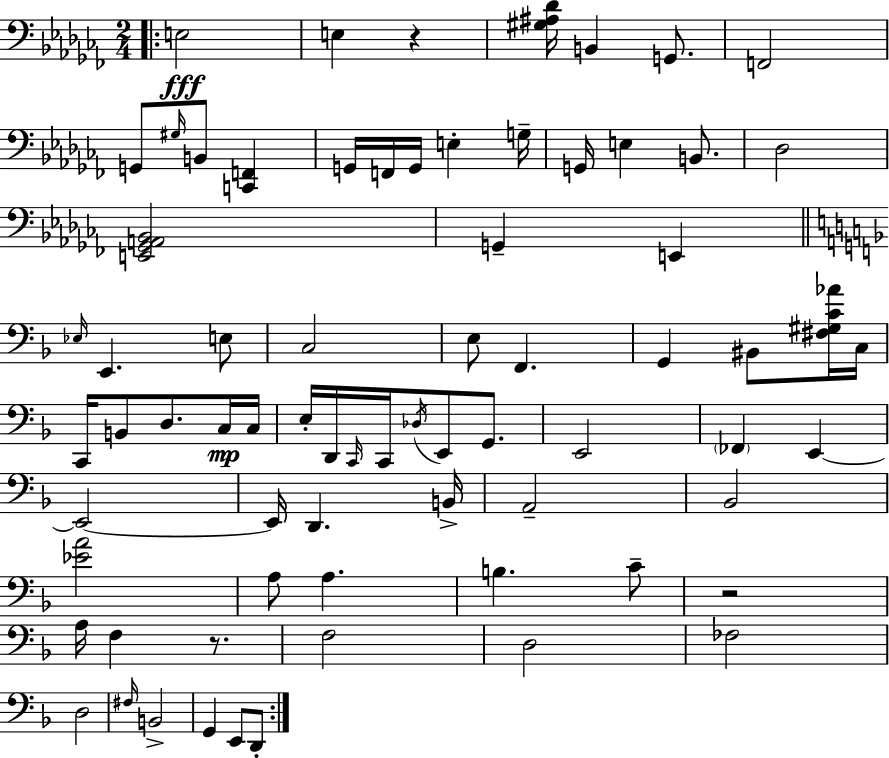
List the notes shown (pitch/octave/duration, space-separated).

E3/h E3/q R/q [G#3,A#3,Db4]/s B2/q G2/e. F2/h G2/e {G#3/s} B2/e [C2,F2]/q G2/s F2/s G2/s E3/q G3/s G2/s E3/q B2/e. Db3/h [E2,Gb2,A2,Bb2]/h G2/q E2/q {Eb3/s} E2/q. E3/e C3/h E3/e F2/q. G2/q B#2/e [F#3,G#3,C4,Ab4]/s C3/s C2/s B2/e D3/e. C3/s C3/s E3/s D2/s {C2/s} C2/s {Db3/s} E2/e G2/e. E2/h Fb2/q E2/q E2/h E2/s D2/q. B2/s A2/h Bb2/h [Eb4,A4]/h A3/e A3/q. B3/q. C4/e R/h A3/s F3/q R/e. F3/h D3/h Fb3/h D3/h {F#3/s} B2/h G2/q E2/e D2/e